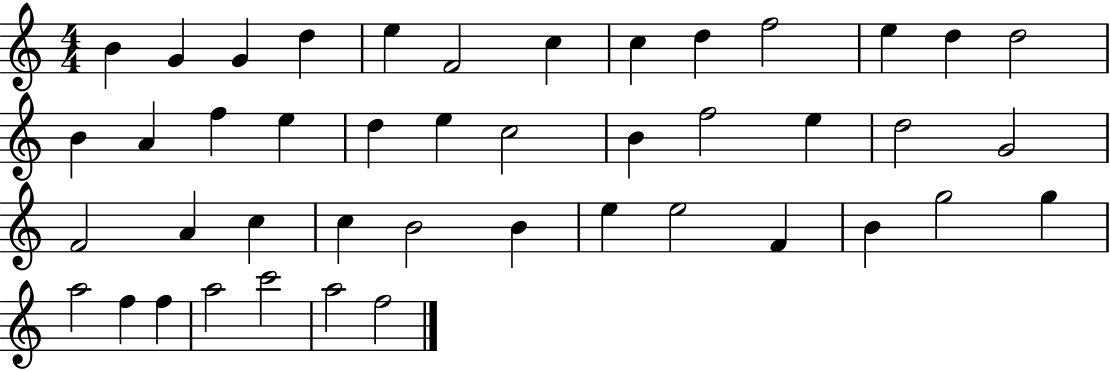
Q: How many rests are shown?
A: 0